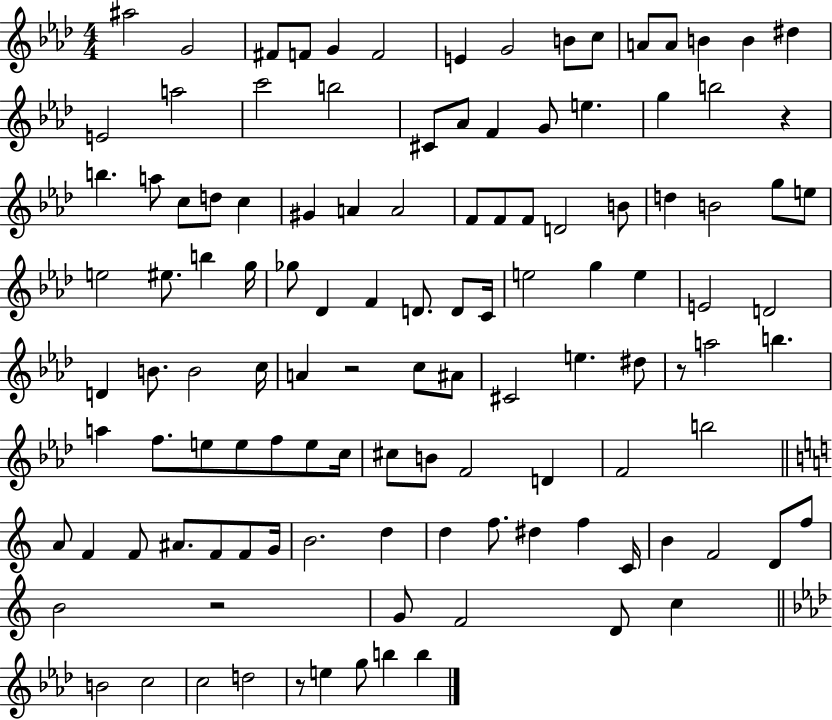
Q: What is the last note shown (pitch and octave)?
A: B5